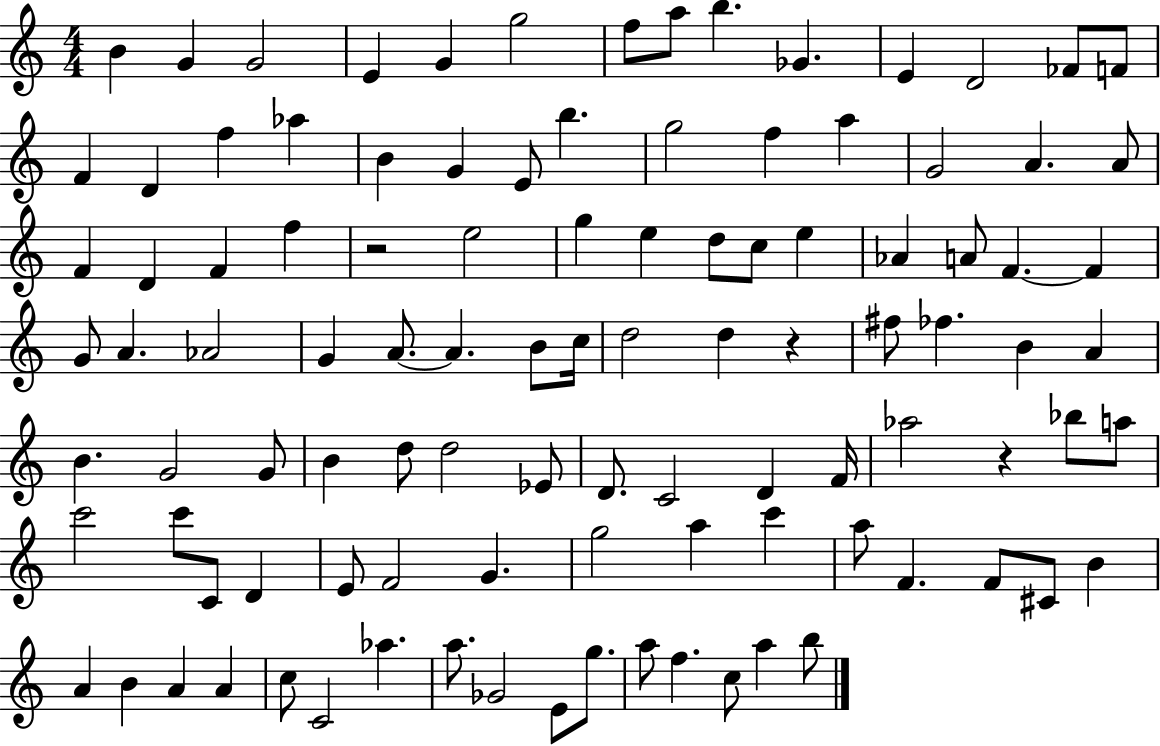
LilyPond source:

{
  \clef treble
  \numericTimeSignature
  \time 4/4
  \key c \major
  b'4 g'4 g'2 | e'4 g'4 g''2 | f''8 a''8 b''4. ges'4. | e'4 d'2 fes'8 f'8 | \break f'4 d'4 f''4 aes''4 | b'4 g'4 e'8 b''4. | g''2 f''4 a''4 | g'2 a'4. a'8 | \break f'4 d'4 f'4 f''4 | r2 e''2 | g''4 e''4 d''8 c''8 e''4 | aes'4 a'8 f'4.~ f'4 | \break g'8 a'4. aes'2 | g'4 a'8.~ a'4. b'8 c''16 | d''2 d''4 r4 | fis''8 fes''4. b'4 a'4 | \break b'4. g'2 g'8 | b'4 d''8 d''2 ees'8 | d'8. c'2 d'4 f'16 | aes''2 r4 bes''8 a''8 | \break c'''2 c'''8 c'8 d'4 | e'8 f'2 g'4. | g''2 a''4 c'''4 | a''8 f'4. f'8 cis'8 b'4 | \break a'4 b'4 a'4 a'4 | c''8 c'2 aes''4. | a''8. ges'2 e'8 g''8. | a''8 f''4. c''8 a''4 b''8 | \break \bar "|."
}